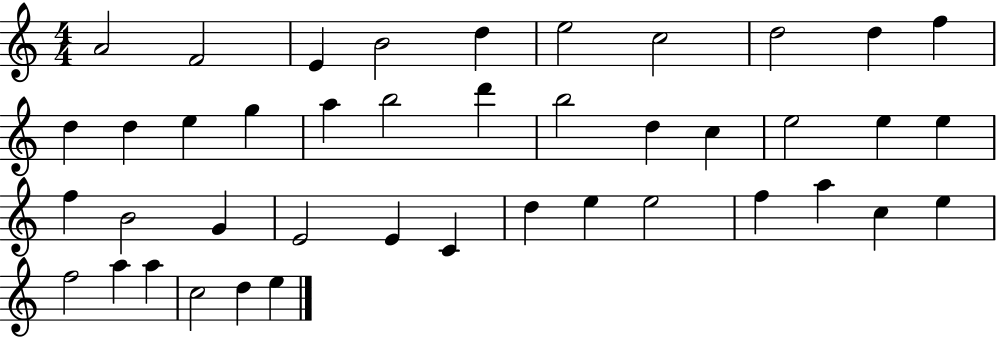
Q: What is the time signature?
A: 4/4